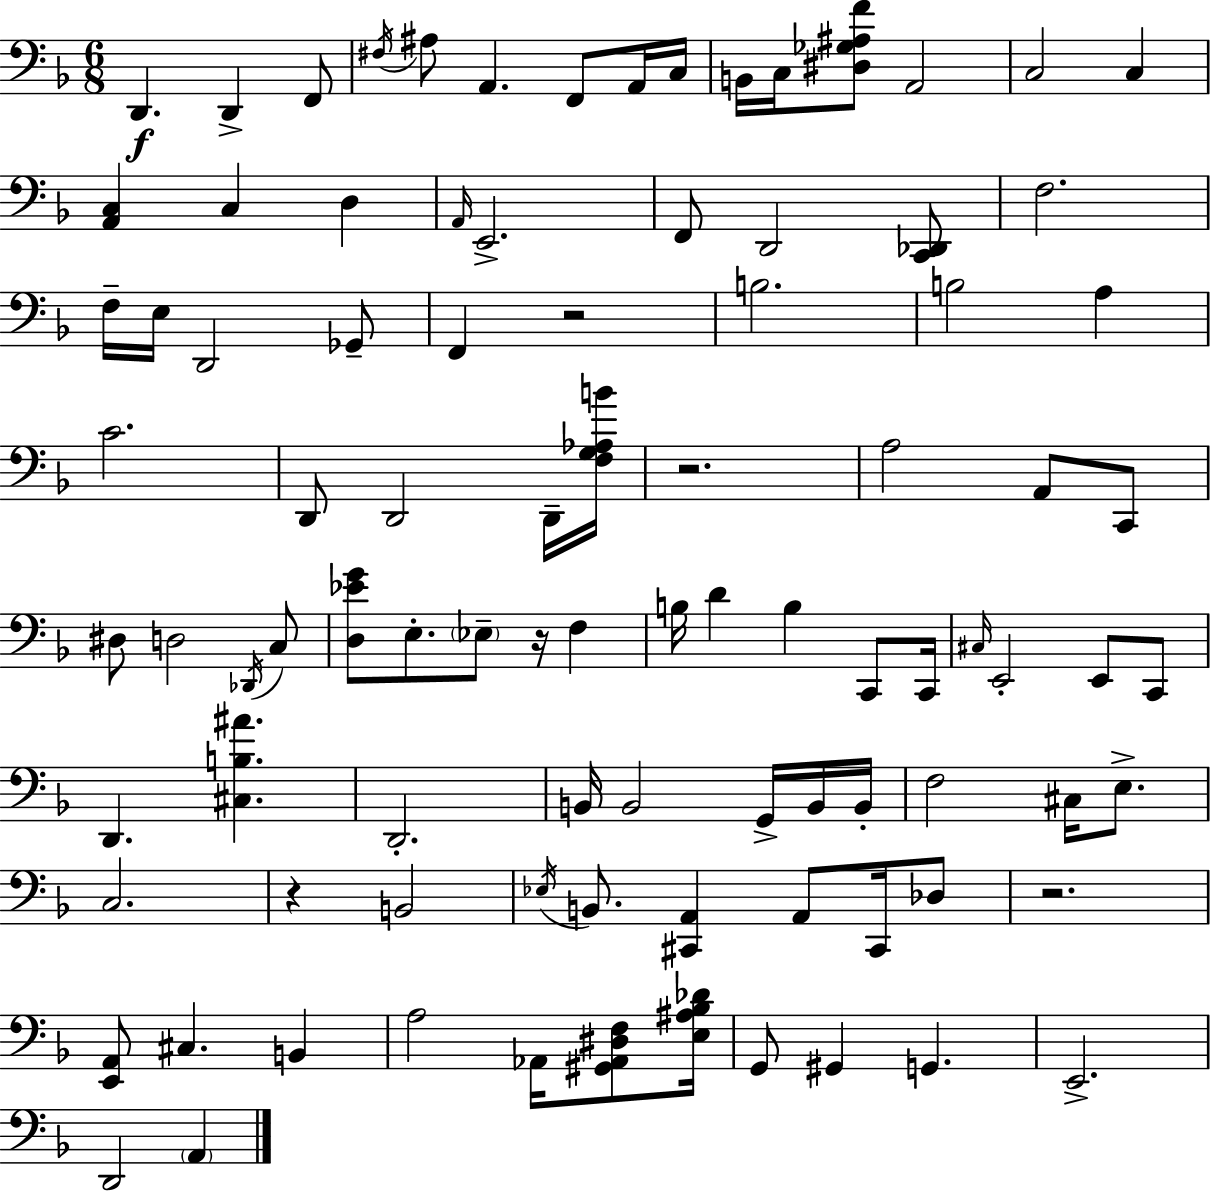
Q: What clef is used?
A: bass